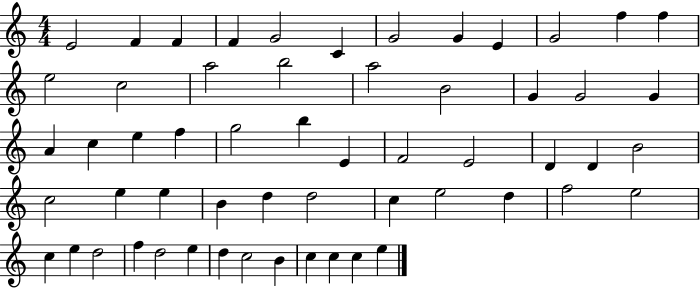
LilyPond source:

{
  \clef treble
  \numericTimeSignature
  \time 4/4
  \key c \major
  e'2 f'4 f'4 | f'4 g'2 c'4 | g'2 g'4 e'4 | g'2 f''4 f''4 | \break e''2 c''2 | a''2 b''2 | a''2 b'2 | g'4 g'2 g'4 | \break a'4 c''4 e''4 f''4 | g''2 b''4 e'4 | f'2 e'2 | d'4 d'4 b'2 | \break c''2 e''4 e''4 | b'4 d''4 d''2 | c''4 e''2 d''4 | f''2 e''2 | \break c''4 e''4 d''2 | f''4 d''2 e''4 | d''4 c''2 b'4 | c''4 c''4 c''4 e''4 | \break \bar "|."
}